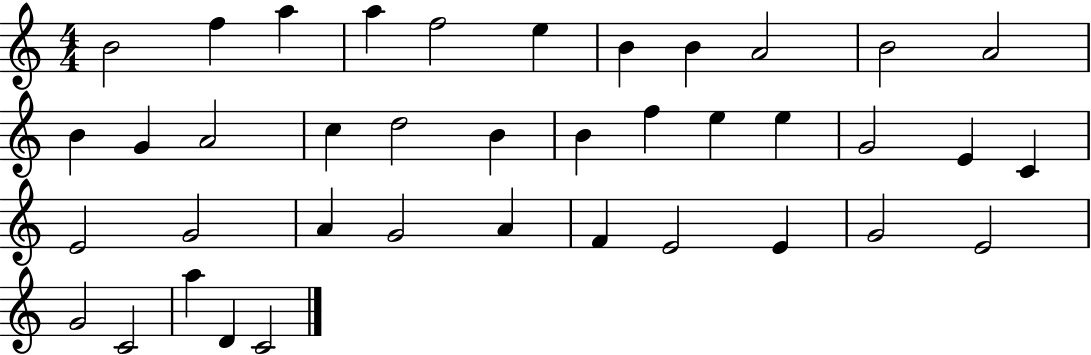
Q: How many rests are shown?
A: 0